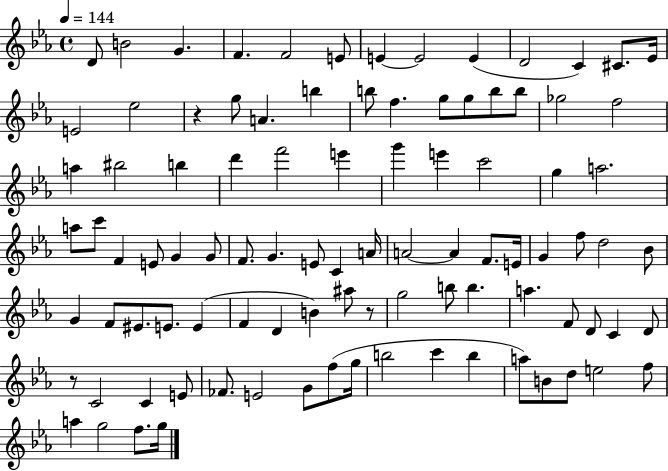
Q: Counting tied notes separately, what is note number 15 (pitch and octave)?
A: Eb5